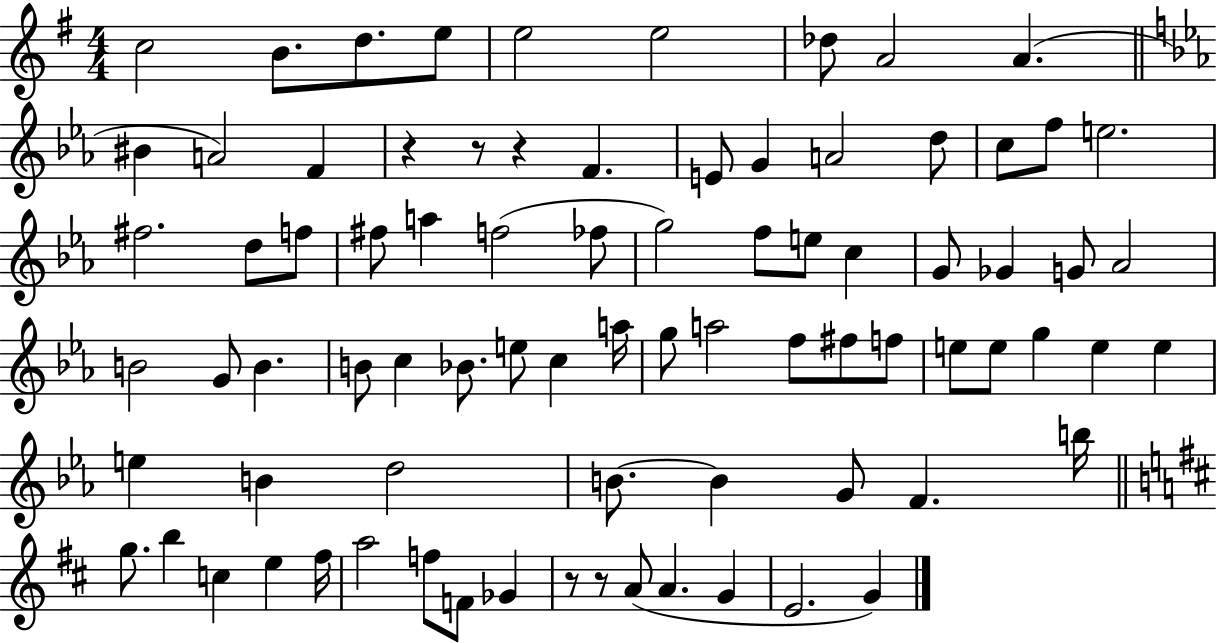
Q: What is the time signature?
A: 4/4